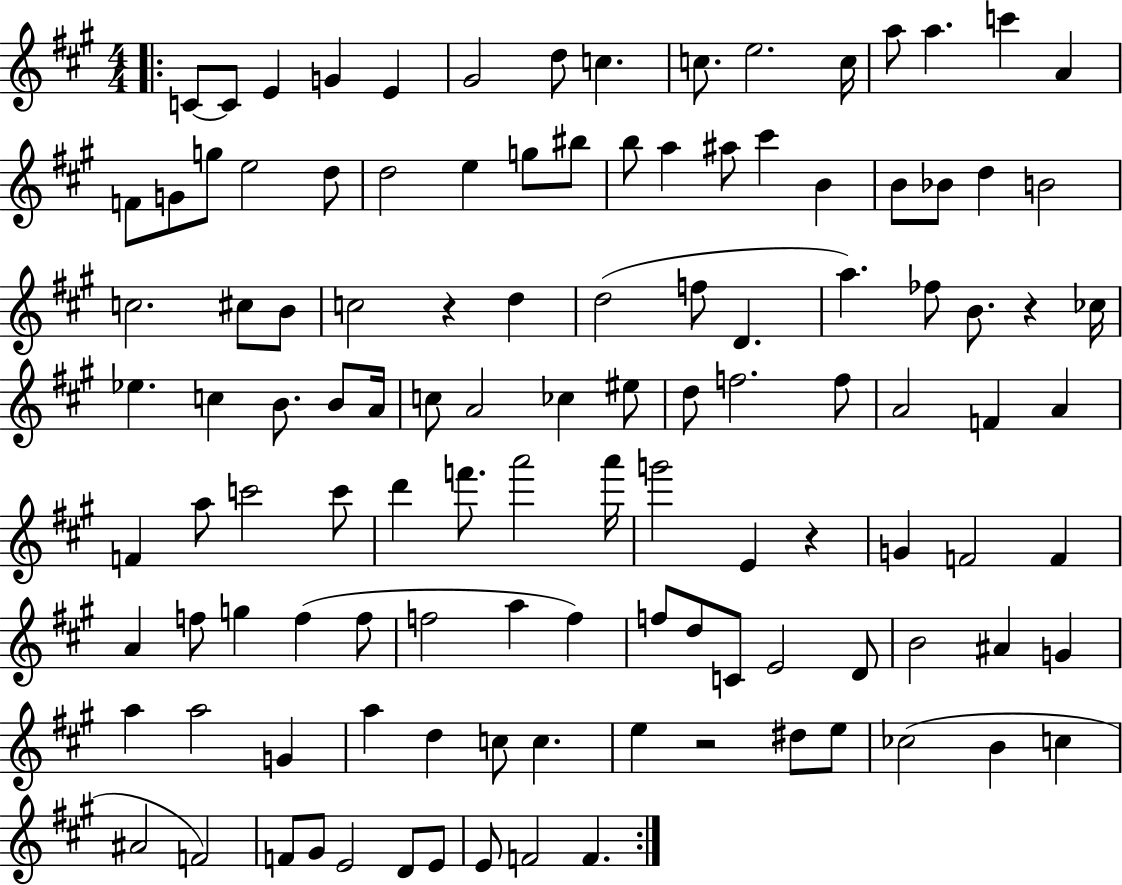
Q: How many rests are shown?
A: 4